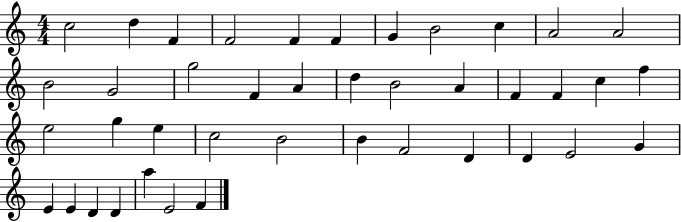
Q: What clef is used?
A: treble